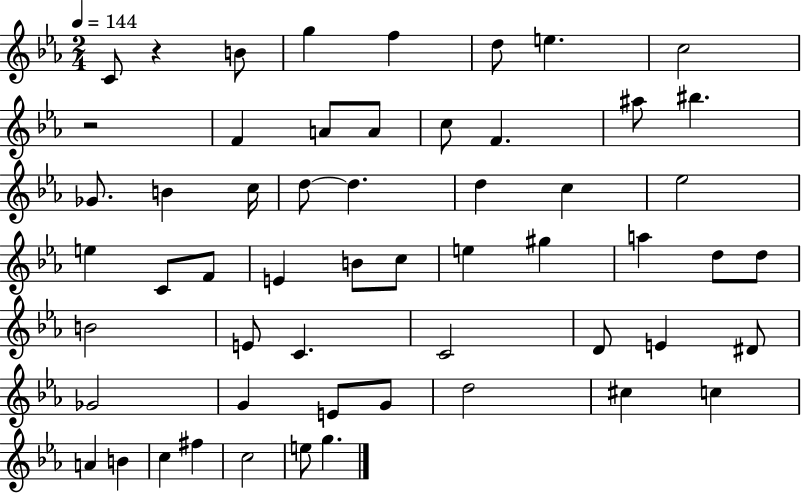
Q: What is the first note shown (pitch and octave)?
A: C4